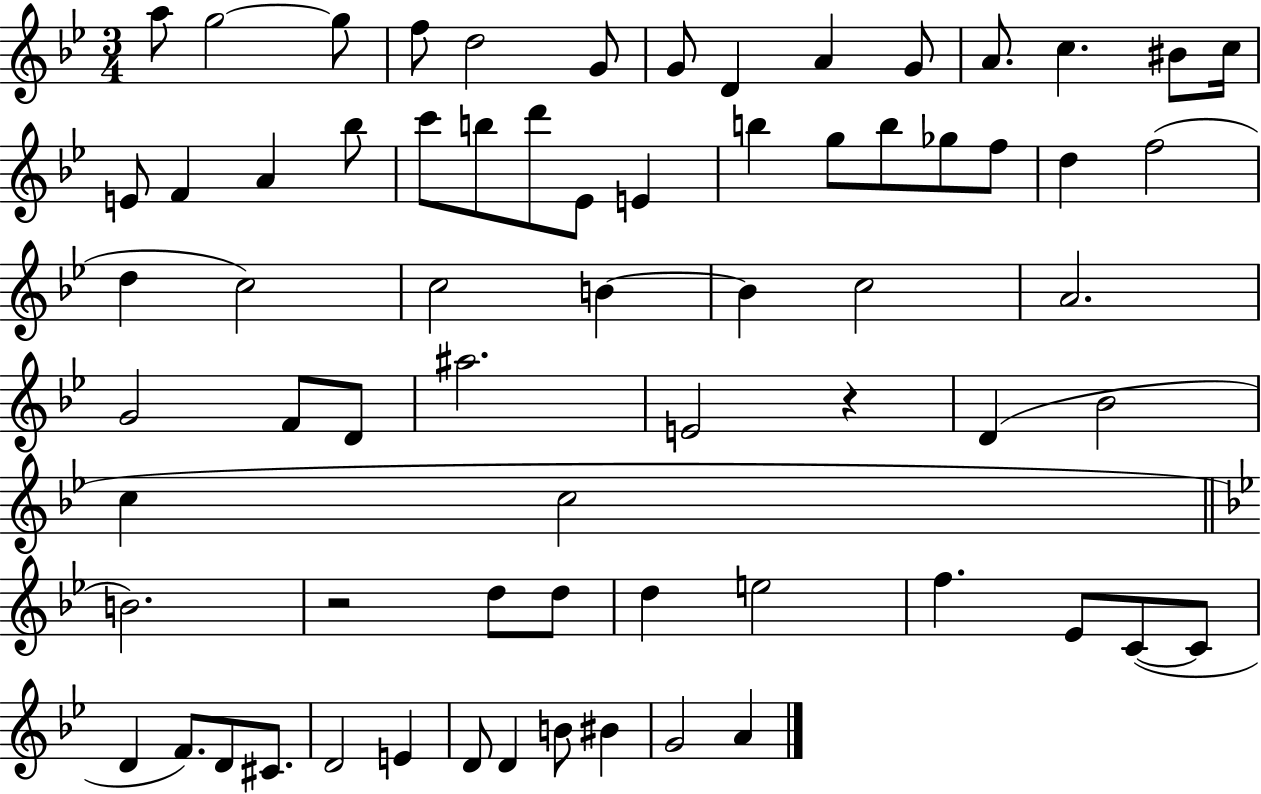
A5/e G5/h G5/e F5/e D5/h G4/e G4/e D4/q A4/q G4/e A4/e. C5/q. B#4/e C5/s E4/e F4/q A4/q Bb5/e C6/e B5/e D6/e Eb4/e E4/q B5/q G5/e B5/e Gb5/e F5/e D5/q F5/h D5/q C5/h C5/h B4/q B4/q C5/h A4/h. G4/h F4/e D4/e A#5/h. E4/h R/q D4/q Bb4/h C5/q C5/h B4/h. R/h D5/e D5/e D5/q E5/h F5/q. Eb4/e C4/e C4/e D4/q F4/e. D4/e C#4/e. D4/h E4/q D4/e D4/q B4/e B#4/q G4/h A4/q